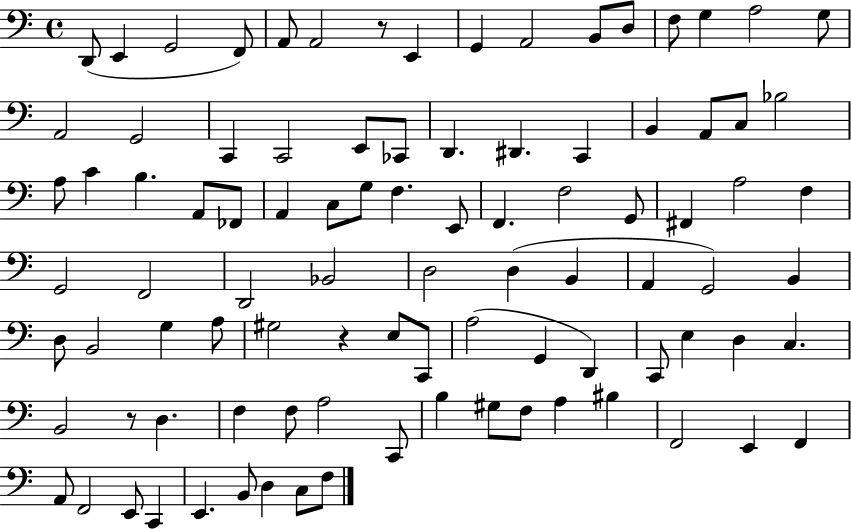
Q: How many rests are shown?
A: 3